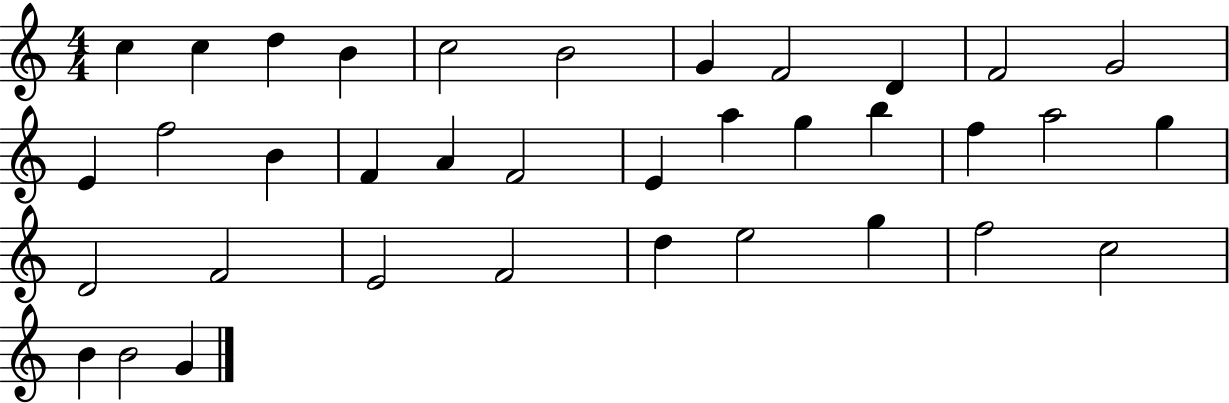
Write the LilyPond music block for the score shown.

{
  \clef treble
  \numericTimeSignature
  \time 4/4
  \key c \major
  c''4 c''4 d''4 b'4 | c''2 b'2 | g'4 f'2 d'4 | f'2 g'2 | \break e'4 f''2 b'4 | f'4 a'4 f'2 | e'4 a''4 g''4 b''4 | f''4 a''2 g''4 | \break d'2 f'2 | e'2 f'2 | d''4 e''2 g''4 | f''2 c''2 | \break b'4 b'2 g'4 | \bar "|."
}